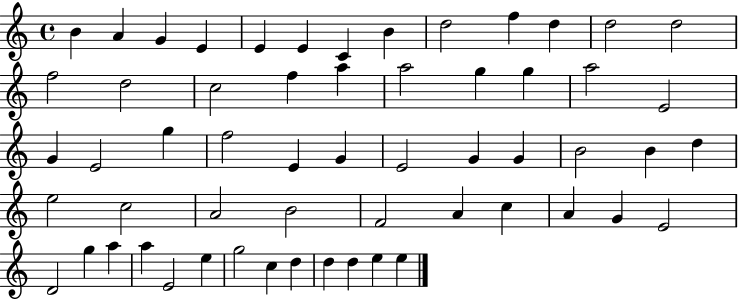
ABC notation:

X:1
T:
M:C
L:1/8
K:C
B2 A2 G2 E2 | E2 E2 C2 B2 | d4 f2 d2 | d4 d4 |
f4 d4 | c4 f2 a2 | a4 g2 g2 | a4 E4 |
G2 E4 g2 | f4 E2 G2 | E4 G2 G2 | B4 B2 d2 |
e4 c4 | A4 B4 | F4 A2 c2 | A2 G2 E4 |
D4 g2 a2 | a2 E4 e2 | g4 c2 d2 | d2 d2 e2 e2 |]